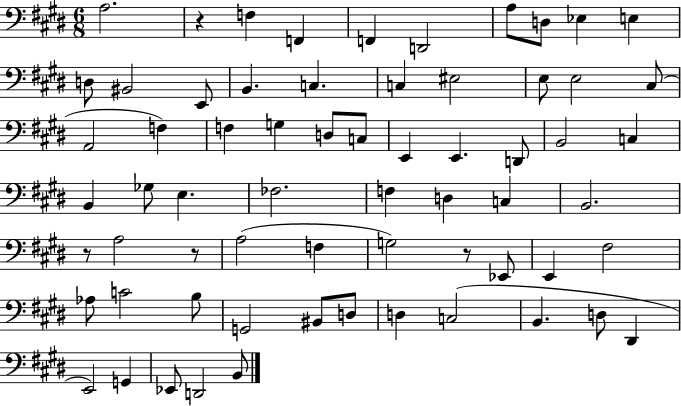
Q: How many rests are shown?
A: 4